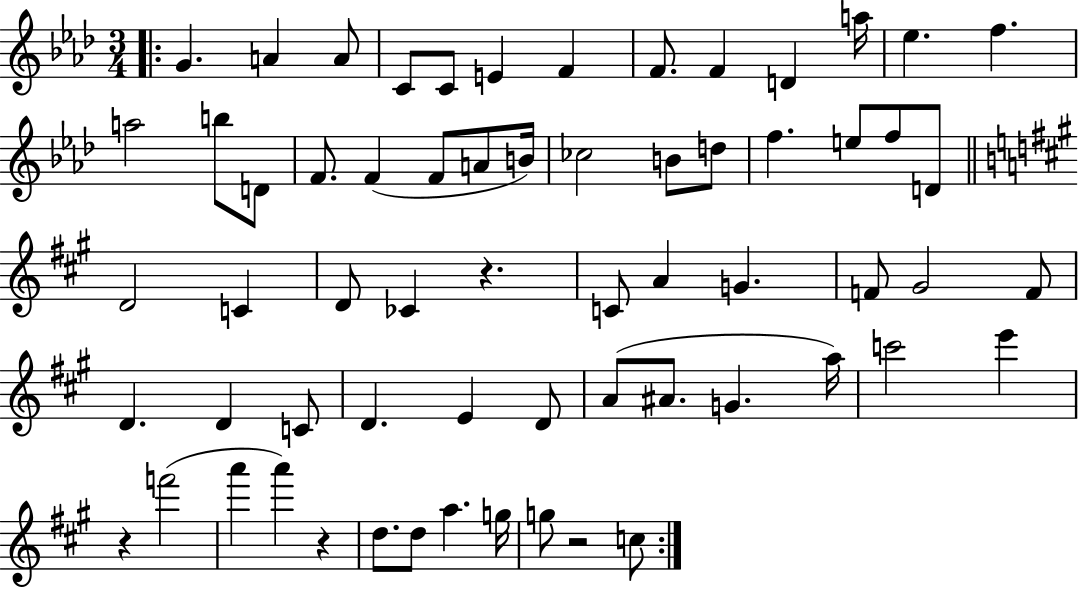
G4/q. A4/q A4/e C4/e C4/e E4/q F4/q F4/e. F4/q D4/q A5/s Eb5/q. F5/q. A5/h B5/e D4/e F4/e. F4/q F4/e A4/e B4/s Cb5/h B4/e D5/e F5/q. E5/e F5/e D4/e D4/h C4/q D4/e Cb4/q R/q. C4/e A4/q G4/q. F4/e G#4/h F4/e D4/q. D4/q C4/e D4/q. E4/q D4/e A4/e A#4/e. G4/q. A5/s C6/h E6/q R/q F6/h A6/q A6/q R/q D5/e. D5/e A5/q. G5/s G5/e R/h C5/e